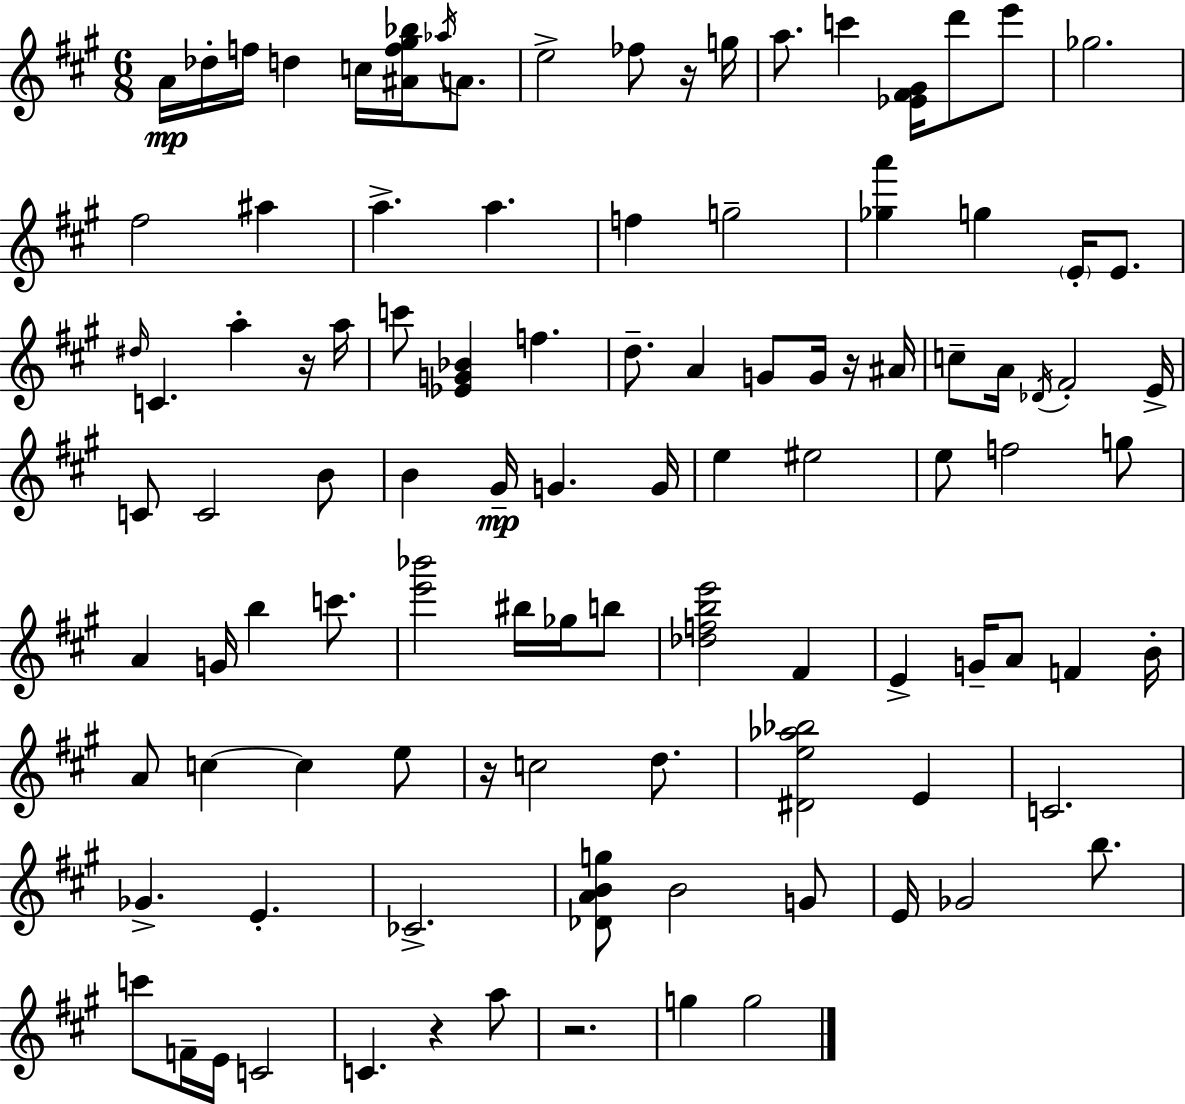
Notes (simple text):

A4/s Db5/s F5/s D5/q C5/s [A#4,F5,G#5,Bb5]/s {Ab5/s} A4/e. E5/h Fb5/e R/s G5/s A5/e. C6/q [Eb4,F#4,G#4]/s D6/e E6/e Gb5/h. F#5/h A#5/q A5/q. A5/q. F5/q G5/h [Gb5,A6]/q G5/q E4/s E4/e. {D#5/s} C4/q. A5/q R/s A5/s C6/e [Eb4,G4,Bb4]/q F5/q. D5/e. A4/q G4/e G4/s R/s A#4/s C5/e A4/s {Db4/s} F#4/h E4/s C4/e C4/h B4/e B4/q G#4/s G4/q. G4/s E5/q E#5/h E5/e F5/h G5/e A4/q G4/s B5/q C6/e. [E6,Bb6]/h B#5/s Gb5/s B5/e [Db5,F5,B5,E6]/h F#4/q E4/q G4/s A4/e F4/q B4/s A4/e C5/q C5/q E5/e R/s C5/h D5/e. [D#4,E5,Ab5,Bb5]/h E4/q C4/h. Gb4/q. E4/q. Cb4/h. [Db4,A4,B4,G5]/e B4/h G4/e E4/s Gb4/h B5/e. C6/e F4/s E4/s C4/h C4/q. R/q A5/e R/h. G5/q G5/h